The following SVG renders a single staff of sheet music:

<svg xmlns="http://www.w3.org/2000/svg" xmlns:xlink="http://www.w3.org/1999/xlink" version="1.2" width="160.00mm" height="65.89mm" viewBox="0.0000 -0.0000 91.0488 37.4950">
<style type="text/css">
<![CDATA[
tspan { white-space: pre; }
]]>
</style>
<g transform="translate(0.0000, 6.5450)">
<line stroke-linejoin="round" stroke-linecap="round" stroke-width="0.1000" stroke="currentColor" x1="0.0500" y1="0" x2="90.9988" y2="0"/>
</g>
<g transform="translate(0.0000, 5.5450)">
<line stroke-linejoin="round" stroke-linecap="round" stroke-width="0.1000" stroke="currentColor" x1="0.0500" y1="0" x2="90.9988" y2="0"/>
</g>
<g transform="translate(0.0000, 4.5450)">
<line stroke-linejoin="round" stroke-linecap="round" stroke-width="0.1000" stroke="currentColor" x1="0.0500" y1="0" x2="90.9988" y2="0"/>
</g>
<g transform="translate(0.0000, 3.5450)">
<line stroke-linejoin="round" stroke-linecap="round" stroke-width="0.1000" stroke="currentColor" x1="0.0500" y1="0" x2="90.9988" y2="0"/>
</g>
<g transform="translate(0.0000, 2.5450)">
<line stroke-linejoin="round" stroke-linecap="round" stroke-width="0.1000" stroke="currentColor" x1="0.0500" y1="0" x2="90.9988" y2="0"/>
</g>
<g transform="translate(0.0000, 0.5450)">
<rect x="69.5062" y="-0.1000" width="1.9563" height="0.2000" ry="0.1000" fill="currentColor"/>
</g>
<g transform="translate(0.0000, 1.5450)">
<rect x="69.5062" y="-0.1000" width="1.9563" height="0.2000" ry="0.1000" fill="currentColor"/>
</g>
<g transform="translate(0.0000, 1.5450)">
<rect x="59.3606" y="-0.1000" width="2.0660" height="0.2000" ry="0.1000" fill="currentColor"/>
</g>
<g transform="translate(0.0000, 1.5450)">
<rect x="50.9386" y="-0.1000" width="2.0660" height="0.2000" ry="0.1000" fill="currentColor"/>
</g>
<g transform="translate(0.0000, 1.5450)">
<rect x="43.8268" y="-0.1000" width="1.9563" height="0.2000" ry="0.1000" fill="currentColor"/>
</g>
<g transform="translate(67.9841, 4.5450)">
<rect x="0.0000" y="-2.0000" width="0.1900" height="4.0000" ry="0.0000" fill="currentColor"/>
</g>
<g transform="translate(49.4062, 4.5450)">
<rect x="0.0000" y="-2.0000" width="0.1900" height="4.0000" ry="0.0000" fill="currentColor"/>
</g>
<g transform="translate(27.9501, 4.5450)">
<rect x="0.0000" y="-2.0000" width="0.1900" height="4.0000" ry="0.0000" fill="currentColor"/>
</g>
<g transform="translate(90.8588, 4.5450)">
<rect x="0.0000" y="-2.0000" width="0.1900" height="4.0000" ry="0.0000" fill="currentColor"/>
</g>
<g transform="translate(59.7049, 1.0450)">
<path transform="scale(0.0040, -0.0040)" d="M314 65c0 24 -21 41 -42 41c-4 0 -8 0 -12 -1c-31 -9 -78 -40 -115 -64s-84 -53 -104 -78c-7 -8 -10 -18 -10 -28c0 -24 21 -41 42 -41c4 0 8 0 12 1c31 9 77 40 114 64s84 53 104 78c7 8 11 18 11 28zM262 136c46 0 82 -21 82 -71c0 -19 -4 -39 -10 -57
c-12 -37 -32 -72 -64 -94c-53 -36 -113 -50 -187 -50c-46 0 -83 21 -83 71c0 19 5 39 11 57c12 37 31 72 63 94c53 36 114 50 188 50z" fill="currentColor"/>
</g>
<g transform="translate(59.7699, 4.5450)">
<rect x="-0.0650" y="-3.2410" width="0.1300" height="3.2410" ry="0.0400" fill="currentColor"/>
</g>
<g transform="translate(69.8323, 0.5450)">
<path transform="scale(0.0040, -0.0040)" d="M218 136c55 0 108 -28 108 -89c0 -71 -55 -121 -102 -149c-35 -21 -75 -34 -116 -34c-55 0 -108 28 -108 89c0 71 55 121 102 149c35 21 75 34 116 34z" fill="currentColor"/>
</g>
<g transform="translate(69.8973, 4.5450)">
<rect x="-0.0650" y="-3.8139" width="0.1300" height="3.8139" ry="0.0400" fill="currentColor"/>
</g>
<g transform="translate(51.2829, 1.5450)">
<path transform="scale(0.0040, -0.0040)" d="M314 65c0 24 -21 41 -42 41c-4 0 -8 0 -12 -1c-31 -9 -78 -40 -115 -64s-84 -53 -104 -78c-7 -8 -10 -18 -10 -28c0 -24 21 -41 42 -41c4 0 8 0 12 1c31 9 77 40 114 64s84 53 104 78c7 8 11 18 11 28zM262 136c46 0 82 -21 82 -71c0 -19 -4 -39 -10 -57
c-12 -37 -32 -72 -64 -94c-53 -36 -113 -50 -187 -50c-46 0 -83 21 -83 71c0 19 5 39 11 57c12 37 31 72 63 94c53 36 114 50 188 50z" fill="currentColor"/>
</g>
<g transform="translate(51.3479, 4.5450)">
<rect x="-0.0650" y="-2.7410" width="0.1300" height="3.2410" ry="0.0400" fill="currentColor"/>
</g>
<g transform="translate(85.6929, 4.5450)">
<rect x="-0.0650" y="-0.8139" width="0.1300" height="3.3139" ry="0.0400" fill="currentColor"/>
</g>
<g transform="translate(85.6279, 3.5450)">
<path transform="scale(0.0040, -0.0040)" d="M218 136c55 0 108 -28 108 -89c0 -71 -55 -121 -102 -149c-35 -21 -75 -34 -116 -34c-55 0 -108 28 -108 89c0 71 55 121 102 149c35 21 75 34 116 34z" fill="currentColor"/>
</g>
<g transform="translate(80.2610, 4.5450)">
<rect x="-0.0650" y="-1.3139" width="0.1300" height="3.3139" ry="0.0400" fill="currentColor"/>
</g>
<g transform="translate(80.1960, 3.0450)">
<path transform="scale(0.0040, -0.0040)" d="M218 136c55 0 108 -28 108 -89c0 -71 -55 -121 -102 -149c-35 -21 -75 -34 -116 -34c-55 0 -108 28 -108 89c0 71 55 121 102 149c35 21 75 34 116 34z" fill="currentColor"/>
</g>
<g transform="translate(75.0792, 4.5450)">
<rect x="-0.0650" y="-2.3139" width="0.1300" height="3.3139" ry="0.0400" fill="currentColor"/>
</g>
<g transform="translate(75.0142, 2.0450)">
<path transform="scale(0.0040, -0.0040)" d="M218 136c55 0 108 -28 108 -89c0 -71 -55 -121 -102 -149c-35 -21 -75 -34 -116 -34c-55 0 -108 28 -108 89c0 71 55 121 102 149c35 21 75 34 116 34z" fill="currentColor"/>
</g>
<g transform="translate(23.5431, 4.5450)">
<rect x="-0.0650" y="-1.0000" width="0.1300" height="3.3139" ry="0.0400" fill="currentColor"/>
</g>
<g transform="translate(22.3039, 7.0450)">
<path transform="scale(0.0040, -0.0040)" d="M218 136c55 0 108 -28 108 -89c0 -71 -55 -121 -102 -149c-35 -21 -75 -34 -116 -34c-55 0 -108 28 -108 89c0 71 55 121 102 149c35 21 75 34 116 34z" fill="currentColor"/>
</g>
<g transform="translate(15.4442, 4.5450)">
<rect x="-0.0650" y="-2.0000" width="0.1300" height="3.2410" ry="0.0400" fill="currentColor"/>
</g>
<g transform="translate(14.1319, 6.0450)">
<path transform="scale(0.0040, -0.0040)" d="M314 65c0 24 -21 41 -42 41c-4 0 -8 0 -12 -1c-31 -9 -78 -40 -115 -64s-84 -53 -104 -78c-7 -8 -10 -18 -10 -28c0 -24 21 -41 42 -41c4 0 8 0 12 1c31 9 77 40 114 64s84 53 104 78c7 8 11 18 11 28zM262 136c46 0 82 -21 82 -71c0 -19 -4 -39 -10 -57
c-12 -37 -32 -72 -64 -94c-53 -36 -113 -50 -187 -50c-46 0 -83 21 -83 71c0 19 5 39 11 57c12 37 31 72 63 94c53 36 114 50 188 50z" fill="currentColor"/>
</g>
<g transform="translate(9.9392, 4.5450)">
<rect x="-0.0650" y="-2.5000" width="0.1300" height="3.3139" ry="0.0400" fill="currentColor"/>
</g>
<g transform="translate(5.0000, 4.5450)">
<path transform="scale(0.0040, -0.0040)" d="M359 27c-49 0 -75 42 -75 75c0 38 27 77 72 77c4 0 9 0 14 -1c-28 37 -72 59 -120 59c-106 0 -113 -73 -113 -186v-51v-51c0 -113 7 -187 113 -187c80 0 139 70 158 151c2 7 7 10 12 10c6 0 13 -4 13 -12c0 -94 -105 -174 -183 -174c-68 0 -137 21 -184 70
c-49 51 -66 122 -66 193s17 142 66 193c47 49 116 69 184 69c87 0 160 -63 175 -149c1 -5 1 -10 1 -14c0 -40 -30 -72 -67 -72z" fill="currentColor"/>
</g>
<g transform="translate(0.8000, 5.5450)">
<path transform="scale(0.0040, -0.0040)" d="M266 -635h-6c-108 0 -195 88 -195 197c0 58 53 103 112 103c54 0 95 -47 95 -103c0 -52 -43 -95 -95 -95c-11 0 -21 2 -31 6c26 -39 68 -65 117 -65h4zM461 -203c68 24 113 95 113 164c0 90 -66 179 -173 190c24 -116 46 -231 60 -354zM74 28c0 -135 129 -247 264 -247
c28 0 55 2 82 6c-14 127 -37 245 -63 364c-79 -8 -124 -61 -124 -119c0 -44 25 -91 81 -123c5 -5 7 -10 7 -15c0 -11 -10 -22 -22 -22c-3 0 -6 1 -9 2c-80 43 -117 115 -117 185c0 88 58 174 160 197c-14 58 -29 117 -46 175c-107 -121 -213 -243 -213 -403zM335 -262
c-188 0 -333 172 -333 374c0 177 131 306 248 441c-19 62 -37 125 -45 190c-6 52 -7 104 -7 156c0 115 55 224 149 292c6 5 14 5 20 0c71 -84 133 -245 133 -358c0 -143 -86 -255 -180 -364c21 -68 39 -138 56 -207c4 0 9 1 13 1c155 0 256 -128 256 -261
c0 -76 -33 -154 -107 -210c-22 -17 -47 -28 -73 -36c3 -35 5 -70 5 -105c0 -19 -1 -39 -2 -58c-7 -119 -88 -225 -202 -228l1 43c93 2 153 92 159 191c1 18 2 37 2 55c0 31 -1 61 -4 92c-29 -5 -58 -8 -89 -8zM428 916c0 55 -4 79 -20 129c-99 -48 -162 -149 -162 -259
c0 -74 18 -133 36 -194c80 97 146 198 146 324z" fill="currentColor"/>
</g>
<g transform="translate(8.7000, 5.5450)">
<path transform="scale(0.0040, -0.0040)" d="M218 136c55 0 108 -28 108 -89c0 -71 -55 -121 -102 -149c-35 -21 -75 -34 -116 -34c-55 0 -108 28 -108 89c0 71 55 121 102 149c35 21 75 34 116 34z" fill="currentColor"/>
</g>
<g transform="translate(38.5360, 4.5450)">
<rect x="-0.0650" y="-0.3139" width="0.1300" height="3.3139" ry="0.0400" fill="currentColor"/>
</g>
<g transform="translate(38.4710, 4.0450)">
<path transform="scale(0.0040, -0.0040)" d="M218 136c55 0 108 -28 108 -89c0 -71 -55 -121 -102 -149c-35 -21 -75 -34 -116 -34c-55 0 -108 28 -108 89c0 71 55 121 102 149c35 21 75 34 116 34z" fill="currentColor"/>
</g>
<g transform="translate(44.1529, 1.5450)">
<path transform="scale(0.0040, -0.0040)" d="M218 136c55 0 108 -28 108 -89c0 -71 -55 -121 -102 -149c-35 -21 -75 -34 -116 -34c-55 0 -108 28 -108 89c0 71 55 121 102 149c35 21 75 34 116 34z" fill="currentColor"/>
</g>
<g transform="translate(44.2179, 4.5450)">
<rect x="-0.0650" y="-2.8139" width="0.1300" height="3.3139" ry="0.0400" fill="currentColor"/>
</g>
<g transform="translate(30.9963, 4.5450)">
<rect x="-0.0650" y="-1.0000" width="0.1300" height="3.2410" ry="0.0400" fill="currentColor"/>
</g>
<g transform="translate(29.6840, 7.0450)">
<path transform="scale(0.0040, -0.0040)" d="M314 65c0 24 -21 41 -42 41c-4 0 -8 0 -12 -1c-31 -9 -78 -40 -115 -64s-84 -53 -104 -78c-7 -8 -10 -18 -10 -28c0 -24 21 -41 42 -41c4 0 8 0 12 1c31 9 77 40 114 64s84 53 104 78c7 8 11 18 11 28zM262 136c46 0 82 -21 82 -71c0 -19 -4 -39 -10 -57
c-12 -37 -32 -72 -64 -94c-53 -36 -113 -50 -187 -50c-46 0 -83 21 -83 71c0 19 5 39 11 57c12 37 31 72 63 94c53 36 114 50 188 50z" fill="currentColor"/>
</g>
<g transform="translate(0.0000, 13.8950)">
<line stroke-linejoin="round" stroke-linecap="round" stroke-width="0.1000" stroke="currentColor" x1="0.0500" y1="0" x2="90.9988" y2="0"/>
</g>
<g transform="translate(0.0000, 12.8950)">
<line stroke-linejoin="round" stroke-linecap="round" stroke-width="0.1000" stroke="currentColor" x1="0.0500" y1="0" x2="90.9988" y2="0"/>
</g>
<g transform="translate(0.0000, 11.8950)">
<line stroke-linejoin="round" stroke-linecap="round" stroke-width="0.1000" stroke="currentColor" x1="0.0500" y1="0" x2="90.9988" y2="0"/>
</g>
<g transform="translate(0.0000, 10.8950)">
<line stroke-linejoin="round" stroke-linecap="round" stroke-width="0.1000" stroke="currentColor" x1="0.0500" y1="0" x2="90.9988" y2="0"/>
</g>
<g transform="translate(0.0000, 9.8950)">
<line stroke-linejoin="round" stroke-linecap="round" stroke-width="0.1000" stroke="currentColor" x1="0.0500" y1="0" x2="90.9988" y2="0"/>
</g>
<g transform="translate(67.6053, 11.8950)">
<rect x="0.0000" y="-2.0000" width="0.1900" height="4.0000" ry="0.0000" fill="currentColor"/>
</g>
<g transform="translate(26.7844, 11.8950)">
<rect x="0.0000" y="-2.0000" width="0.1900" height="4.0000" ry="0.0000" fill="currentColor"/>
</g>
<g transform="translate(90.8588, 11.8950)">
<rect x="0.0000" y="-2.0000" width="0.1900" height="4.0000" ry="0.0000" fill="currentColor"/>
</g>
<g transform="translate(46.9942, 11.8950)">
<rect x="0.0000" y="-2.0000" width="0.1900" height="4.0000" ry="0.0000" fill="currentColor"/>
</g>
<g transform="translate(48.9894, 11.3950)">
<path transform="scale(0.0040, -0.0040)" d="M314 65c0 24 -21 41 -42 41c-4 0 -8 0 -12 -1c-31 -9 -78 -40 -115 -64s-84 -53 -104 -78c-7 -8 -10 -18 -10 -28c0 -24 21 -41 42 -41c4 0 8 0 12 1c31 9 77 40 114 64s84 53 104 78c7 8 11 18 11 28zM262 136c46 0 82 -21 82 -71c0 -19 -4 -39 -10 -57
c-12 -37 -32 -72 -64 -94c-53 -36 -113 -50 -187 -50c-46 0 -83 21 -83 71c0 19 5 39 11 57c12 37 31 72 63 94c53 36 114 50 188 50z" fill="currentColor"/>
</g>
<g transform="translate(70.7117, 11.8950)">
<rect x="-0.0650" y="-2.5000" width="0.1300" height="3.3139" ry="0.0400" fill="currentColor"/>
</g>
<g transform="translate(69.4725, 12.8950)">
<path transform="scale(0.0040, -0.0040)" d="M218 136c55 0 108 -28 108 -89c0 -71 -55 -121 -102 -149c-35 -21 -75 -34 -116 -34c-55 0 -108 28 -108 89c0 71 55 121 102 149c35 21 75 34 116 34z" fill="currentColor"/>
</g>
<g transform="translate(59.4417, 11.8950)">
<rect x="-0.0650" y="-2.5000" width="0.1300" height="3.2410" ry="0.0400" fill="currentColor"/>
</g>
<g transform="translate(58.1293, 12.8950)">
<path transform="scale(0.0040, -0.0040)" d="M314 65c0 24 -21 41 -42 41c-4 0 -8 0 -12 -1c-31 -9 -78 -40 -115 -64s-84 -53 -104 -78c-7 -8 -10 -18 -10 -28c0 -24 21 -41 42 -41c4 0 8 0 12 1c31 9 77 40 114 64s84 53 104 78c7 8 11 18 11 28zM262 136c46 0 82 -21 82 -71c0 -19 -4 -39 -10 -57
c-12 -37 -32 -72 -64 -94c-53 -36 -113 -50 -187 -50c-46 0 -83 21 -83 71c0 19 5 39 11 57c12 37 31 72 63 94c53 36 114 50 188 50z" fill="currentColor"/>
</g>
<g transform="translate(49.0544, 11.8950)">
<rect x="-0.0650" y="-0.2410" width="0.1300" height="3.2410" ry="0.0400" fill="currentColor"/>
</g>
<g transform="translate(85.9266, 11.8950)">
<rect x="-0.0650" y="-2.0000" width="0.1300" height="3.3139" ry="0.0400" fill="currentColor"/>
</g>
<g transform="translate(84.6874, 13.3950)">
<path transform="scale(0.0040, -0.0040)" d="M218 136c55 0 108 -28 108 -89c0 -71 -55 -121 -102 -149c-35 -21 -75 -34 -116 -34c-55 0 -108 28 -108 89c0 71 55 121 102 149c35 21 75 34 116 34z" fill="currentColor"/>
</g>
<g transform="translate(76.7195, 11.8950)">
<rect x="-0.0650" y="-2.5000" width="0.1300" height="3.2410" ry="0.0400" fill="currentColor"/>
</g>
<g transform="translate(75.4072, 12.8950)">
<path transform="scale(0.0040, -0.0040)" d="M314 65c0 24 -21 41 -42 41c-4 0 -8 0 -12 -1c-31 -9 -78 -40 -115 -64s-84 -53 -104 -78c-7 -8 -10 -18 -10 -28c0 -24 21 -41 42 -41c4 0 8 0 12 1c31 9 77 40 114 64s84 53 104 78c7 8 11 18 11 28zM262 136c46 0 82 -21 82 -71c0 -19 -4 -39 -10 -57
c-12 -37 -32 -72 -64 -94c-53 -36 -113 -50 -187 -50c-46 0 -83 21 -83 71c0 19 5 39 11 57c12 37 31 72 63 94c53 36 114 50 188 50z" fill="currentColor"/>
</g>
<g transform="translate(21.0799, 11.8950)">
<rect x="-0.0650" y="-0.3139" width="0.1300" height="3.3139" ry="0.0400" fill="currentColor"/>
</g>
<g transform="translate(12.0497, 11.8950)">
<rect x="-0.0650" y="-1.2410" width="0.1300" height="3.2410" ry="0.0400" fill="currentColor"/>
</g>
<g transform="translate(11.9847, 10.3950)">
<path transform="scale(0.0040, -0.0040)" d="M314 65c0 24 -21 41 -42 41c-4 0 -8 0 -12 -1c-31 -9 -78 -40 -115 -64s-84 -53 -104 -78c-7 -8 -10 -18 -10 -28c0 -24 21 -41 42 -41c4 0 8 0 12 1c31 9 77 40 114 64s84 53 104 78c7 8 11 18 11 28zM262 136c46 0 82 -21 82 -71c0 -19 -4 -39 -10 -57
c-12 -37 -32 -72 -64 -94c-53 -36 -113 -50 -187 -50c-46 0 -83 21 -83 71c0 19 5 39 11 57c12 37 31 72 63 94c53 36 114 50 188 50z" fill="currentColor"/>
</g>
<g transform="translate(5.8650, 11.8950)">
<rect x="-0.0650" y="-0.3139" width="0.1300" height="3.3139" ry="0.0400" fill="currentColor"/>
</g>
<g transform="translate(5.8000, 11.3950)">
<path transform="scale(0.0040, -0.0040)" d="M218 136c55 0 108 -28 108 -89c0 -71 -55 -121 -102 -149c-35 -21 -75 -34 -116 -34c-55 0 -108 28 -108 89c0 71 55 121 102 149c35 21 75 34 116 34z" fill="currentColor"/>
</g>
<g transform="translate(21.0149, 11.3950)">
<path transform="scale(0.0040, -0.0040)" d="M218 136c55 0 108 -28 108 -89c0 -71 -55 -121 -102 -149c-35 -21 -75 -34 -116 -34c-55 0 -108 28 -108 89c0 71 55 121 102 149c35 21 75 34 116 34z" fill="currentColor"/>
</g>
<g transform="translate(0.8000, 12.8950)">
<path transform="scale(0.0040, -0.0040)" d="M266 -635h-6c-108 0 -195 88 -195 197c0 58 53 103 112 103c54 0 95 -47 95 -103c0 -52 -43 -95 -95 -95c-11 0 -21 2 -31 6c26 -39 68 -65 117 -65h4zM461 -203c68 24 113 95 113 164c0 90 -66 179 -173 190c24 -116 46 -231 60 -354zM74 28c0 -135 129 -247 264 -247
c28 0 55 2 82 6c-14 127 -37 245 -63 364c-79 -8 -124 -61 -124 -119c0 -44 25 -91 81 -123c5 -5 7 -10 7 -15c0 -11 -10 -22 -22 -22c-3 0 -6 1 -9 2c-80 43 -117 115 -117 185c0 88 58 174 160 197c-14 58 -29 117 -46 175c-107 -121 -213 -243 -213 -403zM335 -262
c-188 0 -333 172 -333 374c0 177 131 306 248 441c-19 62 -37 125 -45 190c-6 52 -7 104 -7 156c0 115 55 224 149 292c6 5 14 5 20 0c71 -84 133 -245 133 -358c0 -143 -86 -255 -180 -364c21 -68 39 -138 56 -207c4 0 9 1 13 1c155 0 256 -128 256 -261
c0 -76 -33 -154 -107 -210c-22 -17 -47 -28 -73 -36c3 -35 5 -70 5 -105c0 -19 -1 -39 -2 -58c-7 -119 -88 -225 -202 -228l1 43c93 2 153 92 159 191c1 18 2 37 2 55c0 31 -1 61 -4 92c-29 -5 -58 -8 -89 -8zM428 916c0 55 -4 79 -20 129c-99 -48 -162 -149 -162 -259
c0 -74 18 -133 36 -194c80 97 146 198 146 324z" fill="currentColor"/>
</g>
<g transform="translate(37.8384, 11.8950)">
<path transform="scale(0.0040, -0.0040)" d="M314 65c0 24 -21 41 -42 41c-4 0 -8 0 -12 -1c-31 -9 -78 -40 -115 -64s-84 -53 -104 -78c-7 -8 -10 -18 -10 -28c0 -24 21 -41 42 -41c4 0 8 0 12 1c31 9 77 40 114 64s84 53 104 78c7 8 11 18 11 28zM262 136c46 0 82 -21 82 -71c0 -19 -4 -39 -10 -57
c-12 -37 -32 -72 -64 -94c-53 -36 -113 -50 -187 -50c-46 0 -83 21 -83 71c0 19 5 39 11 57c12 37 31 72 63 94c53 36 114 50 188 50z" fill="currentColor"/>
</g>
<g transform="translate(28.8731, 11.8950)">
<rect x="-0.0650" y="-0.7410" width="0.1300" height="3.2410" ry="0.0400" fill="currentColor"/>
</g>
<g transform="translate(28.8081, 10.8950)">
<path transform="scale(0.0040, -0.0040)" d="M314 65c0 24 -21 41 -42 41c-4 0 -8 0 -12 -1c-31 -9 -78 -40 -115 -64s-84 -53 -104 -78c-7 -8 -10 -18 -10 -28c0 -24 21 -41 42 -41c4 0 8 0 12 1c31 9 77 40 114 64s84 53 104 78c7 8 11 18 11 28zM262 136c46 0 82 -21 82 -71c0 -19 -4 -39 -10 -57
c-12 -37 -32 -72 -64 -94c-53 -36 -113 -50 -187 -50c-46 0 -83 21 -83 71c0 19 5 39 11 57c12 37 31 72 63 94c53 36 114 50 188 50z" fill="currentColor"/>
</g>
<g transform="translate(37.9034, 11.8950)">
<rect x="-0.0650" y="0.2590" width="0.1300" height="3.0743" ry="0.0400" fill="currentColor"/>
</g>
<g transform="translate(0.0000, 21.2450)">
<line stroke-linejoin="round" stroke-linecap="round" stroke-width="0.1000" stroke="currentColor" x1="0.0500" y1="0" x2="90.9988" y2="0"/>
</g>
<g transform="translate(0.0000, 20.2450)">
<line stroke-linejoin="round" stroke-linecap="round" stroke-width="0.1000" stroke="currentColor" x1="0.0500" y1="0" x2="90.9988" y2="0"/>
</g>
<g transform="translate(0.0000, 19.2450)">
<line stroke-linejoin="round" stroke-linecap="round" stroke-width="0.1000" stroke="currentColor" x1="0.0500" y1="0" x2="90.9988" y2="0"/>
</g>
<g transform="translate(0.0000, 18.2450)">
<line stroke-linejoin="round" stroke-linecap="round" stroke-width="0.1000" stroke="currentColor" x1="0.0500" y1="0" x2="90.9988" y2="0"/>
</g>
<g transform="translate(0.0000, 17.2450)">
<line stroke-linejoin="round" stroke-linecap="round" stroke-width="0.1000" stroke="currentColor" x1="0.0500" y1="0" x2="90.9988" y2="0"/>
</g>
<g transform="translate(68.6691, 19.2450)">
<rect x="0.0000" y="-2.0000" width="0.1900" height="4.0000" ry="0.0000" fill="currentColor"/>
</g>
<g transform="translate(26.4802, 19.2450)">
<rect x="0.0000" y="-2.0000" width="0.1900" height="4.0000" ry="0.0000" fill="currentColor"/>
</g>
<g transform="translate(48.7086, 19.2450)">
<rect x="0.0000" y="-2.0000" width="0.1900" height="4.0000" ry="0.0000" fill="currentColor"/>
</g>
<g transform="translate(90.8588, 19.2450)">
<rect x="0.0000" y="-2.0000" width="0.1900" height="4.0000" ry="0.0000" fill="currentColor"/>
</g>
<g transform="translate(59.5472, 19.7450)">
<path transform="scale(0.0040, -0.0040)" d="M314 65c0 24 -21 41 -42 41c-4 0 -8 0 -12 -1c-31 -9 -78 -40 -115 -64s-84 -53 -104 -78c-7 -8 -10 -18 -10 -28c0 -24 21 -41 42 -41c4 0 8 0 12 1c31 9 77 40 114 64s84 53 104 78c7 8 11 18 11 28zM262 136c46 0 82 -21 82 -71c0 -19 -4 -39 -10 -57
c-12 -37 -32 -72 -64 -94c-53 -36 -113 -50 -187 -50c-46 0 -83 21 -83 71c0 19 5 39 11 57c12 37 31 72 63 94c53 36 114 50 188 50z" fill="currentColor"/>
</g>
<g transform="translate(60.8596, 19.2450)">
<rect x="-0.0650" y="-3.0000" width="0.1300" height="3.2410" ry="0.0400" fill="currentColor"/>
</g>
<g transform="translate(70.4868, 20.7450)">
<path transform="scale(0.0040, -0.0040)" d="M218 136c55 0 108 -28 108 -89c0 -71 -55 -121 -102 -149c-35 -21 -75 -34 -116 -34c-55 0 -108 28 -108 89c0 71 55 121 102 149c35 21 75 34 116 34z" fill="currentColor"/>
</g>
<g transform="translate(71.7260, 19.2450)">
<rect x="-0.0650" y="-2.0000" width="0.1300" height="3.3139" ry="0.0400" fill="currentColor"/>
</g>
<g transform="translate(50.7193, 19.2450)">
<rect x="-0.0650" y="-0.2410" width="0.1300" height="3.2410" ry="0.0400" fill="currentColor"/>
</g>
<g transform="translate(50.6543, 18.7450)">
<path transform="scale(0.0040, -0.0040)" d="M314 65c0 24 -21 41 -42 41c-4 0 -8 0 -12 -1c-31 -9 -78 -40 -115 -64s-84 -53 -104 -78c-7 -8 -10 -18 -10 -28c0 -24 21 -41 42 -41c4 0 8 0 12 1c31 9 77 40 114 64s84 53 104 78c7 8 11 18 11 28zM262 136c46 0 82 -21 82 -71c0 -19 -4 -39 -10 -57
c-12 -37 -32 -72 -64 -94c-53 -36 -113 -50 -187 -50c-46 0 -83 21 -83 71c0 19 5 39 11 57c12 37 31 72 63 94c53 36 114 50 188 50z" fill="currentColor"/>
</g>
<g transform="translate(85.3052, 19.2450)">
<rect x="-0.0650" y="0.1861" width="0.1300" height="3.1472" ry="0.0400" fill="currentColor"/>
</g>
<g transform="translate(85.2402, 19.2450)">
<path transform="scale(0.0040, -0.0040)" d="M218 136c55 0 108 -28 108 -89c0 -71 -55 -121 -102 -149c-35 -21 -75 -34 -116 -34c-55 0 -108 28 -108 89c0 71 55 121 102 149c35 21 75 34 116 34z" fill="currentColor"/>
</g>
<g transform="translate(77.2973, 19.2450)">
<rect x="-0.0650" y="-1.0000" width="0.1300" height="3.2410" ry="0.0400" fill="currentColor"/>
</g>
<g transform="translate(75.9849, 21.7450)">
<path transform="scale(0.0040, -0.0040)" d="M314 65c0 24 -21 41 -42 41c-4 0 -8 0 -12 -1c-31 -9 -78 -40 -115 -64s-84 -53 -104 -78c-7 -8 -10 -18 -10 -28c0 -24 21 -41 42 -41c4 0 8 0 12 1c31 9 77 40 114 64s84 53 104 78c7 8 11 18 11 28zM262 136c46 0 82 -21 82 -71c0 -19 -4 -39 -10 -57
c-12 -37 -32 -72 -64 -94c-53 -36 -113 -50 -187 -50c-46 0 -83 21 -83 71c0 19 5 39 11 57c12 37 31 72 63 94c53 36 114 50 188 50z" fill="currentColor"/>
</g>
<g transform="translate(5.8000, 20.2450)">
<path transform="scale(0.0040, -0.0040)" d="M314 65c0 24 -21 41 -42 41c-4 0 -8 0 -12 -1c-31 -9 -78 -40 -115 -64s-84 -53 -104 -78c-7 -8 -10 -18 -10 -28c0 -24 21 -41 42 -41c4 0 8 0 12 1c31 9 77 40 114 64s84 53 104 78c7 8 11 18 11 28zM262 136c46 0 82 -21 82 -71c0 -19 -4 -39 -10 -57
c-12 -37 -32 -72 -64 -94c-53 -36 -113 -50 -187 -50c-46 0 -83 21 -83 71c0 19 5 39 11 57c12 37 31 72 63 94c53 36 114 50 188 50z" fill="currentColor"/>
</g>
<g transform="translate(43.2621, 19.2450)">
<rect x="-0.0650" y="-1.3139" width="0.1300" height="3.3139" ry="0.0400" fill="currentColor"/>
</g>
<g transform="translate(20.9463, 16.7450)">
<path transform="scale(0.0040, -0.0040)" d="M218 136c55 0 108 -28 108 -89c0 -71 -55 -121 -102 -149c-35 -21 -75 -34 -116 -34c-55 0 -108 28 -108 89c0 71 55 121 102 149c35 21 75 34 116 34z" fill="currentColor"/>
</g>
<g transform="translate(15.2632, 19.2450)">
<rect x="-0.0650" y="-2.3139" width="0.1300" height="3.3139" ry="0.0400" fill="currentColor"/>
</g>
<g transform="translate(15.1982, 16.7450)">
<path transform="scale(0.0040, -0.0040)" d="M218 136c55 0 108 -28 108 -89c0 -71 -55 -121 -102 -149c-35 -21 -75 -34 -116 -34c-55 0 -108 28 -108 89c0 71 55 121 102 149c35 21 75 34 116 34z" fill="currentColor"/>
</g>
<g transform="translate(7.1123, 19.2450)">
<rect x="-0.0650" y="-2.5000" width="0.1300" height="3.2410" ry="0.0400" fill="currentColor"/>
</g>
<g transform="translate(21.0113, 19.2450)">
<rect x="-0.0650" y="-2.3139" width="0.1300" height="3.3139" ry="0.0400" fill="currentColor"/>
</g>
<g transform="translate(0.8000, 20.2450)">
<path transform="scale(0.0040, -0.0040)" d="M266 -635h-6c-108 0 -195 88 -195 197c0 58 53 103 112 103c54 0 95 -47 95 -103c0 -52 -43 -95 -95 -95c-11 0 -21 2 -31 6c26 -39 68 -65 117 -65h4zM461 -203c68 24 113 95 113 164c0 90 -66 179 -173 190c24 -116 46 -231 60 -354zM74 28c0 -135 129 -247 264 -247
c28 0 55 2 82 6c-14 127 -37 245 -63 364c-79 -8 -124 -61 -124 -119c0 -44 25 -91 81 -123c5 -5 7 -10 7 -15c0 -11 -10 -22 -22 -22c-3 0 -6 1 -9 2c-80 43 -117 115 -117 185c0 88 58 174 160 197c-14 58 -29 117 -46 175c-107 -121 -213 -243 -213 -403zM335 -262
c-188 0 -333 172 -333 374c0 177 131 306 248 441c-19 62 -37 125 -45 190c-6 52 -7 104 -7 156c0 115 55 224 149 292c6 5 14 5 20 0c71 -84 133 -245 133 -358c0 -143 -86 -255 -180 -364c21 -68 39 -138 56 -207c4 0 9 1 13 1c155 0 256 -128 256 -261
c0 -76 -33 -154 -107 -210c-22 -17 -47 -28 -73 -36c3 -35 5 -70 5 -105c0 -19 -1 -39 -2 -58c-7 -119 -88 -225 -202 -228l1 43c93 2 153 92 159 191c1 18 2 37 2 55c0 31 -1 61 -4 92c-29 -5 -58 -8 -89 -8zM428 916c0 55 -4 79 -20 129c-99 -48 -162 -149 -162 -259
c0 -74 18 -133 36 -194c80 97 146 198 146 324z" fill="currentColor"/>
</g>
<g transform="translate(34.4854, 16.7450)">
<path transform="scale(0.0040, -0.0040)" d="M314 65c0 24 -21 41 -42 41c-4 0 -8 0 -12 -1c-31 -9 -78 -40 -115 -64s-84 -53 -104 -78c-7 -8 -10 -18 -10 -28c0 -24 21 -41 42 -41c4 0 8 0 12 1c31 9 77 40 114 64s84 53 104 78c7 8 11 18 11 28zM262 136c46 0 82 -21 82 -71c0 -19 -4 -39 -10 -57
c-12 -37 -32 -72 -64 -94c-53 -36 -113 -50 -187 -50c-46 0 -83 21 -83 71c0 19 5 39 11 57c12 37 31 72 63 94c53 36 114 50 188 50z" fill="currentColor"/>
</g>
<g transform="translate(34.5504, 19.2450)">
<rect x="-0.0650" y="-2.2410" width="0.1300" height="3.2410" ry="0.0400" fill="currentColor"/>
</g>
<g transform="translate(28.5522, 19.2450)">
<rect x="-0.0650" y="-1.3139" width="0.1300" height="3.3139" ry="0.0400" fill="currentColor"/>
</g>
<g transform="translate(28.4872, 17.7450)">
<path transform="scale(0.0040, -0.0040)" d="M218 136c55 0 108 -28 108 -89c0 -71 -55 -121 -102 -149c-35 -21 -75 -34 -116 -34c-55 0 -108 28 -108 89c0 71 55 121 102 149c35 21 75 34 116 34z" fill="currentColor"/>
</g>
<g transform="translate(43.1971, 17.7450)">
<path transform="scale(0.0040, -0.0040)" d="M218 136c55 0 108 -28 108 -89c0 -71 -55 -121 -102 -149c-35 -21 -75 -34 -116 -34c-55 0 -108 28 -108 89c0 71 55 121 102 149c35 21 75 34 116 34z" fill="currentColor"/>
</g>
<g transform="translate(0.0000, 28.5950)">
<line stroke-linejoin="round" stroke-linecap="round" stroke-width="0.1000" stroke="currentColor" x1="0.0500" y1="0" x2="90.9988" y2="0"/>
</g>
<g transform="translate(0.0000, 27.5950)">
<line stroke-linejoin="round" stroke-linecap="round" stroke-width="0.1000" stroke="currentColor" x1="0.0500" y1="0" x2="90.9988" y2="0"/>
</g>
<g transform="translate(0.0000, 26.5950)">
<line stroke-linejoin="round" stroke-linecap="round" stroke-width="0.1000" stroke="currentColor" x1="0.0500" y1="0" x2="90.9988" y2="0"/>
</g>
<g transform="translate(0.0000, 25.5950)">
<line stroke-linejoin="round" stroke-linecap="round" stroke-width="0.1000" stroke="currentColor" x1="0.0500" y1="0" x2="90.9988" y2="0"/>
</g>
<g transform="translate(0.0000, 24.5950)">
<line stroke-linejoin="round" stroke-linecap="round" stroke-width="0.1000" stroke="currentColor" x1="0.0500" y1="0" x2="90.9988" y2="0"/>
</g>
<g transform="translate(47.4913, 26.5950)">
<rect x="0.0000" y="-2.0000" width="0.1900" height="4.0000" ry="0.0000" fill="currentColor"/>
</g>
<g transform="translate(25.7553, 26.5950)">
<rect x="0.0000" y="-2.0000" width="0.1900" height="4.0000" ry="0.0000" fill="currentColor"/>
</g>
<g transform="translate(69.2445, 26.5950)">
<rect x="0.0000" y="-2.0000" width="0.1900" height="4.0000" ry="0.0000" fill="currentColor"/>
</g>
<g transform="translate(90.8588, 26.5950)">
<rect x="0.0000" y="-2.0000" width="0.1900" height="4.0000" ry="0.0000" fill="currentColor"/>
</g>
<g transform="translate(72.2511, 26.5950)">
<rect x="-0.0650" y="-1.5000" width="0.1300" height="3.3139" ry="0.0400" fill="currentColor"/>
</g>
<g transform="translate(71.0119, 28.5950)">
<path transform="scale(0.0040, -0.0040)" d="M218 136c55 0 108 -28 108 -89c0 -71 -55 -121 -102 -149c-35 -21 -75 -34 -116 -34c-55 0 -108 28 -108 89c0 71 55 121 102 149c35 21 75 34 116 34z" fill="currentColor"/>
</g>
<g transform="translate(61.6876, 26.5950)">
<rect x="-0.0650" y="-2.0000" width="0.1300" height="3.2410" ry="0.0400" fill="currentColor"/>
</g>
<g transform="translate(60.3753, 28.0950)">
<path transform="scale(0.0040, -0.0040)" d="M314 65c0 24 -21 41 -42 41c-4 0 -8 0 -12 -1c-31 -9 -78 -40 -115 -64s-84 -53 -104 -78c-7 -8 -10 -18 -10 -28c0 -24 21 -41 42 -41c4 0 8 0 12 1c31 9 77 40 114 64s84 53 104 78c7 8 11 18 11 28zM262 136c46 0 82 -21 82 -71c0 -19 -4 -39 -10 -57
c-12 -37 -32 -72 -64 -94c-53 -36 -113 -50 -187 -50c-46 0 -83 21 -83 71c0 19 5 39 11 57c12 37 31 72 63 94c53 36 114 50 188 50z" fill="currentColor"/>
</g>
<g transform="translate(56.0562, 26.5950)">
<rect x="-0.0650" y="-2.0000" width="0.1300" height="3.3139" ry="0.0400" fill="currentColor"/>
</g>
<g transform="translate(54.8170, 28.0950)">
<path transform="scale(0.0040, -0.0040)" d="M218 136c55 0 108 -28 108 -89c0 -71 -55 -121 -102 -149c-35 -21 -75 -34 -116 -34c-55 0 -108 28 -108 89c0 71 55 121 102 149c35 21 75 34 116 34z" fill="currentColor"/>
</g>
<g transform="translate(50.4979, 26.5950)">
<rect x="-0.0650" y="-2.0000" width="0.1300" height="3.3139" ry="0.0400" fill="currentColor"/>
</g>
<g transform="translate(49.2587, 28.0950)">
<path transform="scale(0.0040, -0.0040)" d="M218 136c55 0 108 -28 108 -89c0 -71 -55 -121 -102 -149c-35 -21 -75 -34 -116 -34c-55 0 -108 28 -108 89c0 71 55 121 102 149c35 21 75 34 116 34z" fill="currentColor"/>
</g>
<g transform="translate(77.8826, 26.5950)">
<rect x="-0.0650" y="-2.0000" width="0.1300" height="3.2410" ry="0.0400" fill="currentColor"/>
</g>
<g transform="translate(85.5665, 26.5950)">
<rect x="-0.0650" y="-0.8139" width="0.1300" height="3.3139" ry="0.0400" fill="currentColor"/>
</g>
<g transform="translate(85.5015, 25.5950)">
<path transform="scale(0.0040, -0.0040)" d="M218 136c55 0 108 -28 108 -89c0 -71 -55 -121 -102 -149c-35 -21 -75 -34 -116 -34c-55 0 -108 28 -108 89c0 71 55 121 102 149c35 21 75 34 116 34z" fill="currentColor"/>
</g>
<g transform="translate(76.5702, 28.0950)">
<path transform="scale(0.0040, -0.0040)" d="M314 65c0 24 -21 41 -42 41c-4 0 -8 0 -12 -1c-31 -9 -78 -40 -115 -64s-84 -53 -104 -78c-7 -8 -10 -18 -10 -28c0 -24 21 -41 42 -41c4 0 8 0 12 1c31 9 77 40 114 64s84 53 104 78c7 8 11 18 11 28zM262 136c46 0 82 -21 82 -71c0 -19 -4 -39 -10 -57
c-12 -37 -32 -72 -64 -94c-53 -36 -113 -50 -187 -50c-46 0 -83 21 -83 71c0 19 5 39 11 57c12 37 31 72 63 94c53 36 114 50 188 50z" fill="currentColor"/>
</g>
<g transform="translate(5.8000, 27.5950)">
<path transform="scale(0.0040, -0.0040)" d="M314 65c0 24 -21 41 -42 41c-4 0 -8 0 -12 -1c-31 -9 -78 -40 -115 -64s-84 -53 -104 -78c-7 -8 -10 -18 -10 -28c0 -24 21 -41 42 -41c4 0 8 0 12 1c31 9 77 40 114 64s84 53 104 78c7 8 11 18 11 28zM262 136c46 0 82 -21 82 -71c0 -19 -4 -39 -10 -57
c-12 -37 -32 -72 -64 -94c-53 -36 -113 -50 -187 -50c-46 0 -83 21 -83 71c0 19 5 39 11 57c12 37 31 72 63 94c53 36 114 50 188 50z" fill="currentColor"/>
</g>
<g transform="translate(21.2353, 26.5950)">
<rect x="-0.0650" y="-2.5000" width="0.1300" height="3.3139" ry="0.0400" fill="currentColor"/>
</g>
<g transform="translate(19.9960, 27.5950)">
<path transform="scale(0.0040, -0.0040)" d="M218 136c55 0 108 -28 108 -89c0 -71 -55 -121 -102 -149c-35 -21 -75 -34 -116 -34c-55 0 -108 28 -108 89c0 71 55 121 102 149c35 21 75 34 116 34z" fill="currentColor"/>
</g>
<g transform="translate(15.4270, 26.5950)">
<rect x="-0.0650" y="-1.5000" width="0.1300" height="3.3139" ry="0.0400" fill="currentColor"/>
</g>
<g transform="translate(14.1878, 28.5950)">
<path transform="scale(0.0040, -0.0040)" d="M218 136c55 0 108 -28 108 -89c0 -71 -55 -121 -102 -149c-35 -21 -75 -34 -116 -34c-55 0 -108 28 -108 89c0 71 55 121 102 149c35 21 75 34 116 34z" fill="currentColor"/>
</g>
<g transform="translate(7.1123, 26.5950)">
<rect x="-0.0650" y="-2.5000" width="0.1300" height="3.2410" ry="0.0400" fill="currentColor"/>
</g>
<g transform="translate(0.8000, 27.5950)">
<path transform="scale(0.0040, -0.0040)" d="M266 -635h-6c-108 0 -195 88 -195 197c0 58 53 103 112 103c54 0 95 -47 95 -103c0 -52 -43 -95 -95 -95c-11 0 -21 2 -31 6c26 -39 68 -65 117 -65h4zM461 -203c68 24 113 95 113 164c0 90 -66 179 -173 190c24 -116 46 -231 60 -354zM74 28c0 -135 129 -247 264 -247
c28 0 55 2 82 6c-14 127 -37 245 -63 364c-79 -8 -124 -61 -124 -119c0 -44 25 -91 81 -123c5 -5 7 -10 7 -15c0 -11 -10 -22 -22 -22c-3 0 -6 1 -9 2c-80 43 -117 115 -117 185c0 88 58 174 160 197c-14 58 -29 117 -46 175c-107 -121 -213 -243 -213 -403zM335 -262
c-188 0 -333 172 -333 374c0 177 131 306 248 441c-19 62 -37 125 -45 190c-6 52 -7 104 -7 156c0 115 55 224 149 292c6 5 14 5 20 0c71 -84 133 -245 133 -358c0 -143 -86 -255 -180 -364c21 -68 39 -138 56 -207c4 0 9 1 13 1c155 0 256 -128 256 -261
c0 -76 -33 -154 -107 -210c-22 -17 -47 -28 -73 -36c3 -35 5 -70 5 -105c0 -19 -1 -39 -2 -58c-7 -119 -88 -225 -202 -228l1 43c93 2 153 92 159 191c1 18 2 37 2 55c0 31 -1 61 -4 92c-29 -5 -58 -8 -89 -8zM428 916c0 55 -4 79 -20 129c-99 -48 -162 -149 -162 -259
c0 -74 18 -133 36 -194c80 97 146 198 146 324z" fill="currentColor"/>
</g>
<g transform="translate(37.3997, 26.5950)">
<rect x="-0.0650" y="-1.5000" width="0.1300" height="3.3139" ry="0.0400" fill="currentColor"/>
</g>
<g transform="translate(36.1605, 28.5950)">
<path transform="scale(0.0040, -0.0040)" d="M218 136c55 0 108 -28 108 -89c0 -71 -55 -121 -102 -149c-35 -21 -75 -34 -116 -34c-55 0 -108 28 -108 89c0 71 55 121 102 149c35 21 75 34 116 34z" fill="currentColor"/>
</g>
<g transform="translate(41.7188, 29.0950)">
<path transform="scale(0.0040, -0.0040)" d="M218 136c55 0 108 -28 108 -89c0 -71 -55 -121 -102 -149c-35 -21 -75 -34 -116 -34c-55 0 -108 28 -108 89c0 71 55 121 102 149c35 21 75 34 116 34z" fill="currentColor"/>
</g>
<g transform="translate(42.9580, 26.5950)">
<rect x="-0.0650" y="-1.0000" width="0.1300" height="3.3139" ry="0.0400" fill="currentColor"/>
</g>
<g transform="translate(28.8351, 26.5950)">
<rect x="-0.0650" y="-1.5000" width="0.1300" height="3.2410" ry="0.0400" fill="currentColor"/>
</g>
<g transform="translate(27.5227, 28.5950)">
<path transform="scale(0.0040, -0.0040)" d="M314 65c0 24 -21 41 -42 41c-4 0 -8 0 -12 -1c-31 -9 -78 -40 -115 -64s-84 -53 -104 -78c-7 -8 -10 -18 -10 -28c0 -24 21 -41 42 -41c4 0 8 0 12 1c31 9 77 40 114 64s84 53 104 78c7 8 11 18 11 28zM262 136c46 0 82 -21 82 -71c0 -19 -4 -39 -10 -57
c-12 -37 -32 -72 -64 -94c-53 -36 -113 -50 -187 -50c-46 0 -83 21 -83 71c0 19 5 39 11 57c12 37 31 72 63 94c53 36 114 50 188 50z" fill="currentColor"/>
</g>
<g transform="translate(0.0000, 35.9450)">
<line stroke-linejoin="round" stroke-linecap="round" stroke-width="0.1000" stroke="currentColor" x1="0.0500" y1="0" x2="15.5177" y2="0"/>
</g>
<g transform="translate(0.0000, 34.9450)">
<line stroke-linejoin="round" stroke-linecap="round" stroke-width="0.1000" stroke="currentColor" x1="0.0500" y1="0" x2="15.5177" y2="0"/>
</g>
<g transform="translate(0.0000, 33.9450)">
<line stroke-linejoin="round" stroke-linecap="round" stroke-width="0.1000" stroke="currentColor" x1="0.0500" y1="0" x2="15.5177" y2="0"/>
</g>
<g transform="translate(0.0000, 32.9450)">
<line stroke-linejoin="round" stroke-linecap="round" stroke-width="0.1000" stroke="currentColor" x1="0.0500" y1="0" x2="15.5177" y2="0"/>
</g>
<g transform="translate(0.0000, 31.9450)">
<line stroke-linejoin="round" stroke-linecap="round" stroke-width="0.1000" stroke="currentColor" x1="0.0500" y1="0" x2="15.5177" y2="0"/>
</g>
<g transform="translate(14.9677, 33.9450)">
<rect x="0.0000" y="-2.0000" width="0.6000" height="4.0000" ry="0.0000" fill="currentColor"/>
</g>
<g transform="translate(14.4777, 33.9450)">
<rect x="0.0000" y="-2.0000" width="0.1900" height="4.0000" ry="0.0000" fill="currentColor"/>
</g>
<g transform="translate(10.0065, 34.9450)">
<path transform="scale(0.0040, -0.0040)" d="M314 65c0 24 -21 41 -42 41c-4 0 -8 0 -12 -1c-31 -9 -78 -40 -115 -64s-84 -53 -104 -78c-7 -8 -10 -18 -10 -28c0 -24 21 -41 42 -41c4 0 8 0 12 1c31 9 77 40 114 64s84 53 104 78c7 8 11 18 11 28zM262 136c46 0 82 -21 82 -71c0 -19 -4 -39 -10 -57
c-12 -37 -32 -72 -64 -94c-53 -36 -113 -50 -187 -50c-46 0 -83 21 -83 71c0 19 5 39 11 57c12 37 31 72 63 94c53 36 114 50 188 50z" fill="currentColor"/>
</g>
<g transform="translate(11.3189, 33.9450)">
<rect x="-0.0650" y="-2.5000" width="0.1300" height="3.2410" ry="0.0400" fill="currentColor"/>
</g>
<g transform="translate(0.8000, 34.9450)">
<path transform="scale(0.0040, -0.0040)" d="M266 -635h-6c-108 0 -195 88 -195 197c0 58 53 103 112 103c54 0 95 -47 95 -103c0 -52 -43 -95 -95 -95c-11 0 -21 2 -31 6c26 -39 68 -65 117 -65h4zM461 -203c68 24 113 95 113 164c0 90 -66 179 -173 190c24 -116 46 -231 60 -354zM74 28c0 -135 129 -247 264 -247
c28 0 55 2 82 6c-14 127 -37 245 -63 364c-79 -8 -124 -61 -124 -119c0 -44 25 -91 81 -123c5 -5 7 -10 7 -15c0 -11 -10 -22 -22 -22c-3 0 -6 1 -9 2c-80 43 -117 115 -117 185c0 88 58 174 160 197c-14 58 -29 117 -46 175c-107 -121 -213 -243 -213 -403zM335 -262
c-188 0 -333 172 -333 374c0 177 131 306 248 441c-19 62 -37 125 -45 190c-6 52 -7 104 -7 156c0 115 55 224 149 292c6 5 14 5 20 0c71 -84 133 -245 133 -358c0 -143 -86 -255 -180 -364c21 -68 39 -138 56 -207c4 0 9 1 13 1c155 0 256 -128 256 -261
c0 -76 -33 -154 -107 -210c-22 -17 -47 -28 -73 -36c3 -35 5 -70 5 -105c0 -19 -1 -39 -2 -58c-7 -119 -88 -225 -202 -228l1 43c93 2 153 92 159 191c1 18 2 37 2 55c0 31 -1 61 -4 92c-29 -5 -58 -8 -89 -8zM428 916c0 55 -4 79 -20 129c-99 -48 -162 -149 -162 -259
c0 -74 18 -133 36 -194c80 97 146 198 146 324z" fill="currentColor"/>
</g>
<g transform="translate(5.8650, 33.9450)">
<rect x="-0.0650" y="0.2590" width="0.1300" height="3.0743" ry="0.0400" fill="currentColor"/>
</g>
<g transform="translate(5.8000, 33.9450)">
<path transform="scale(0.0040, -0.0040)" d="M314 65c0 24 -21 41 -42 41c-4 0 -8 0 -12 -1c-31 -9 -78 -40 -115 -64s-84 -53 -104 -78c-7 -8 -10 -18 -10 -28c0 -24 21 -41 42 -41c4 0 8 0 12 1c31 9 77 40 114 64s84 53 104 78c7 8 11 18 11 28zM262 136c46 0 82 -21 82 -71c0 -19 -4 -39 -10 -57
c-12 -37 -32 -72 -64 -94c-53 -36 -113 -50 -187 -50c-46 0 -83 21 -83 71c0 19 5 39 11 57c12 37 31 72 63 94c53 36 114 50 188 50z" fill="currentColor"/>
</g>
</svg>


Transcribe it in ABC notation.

X:1
T:
M:C
L:1/8
K:C
G2 F4 D2 | D4 c2 a2 | a4 b4 | c'2 g2 e2 d2 |
c2 e4 c2 | d4 B4 | c4 G4 | G2 G4 F2 |
G4 g2 g2 | e2 g4 e2 | c4 A4 | F2 D4 B2 |
G4 E2 G2 | E4 E2 D2 | F2 F2 F4 | E2 F4 d2 |
B4 G4 |]